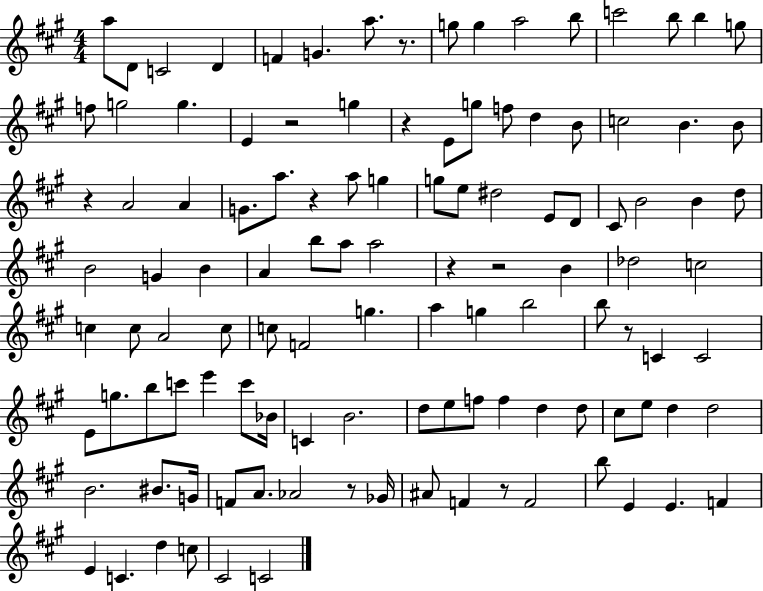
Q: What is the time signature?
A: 4/4